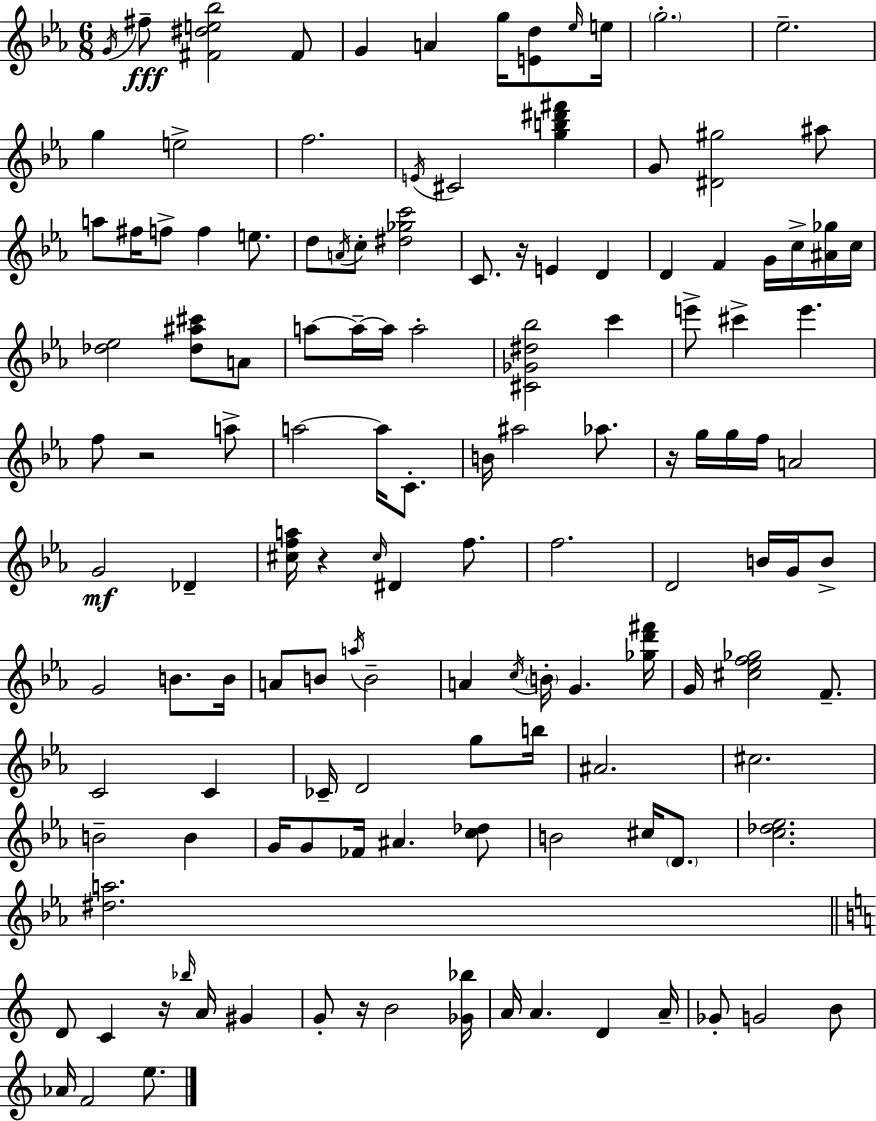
{
  \clef treble
  \numericTimeSignature
  \time 6/8
  \key c \minor
  \acciaccatura { g'16 }\fff fis''8-- <fis' dis'' e'' bes''>2 fis'8 | g'4 a'4 g''16 <e' d''>8 \grace { ees''16 } e''16 | \parenthesize g''2.-. | ees''2.-- | \break g''4 e''2-> | f''2. | \acciaccatura { e'16 } cis'2 <g'' b'' dis''' fis'''>4 | g'8 <dis' gis''>2 ais''8 | \break a''8 fis''16 f''8-> f''4 e''8. | d''8 \acciaccatura { a'16 } c''8-. <dis'' ges'' c'''>2 | c'8. r16 e'4 d'4 | d'4 f'4 g'16 c''16-> <ais' ges''>16 c''16 | \break <des'' ees''>2 <des'' ais'' cis'''>8 a'8 | a''8~ a''16--~ a''16 a''2-. | <cis' ges' dis'' bes''>2 c'''4 | e'''8-> cis'''4-> e'''4. | \break f''8 r2 a''8-> | a''2~ a''16 c'8.-. | b'16 ais''2 aes''8. | r16 g''16 g''16 f''16 a'2 | \break g'2\mf des'4-- | <cis'' f'' a''>16 r4 \grace { cis''16 } dis'4 f''8. | f''2. | d'2 b'16 g'16 b'8-> | \break g'2 b'8. b'16 | a'8 b'8 \acciaccatura { a''16 } b'2-- | a'4 \acciaccatura { c''16 } \parenthesize b'16-. g'4. <ges'' d''' fis'''>16 | g'16 <cis'' ees'' f'' ges''>2 f'8.-- | \break c'2 c'4 | ces'16-- d'2 g''8 b''16 | ais'2. | cis''2. | \break b'2-- b'4 | g'16 g'8 fes'16 ais'4. <c'' des''>8 | b'2 cis''16 \parenthesize d'8. | <c'' des'' ees''>2. | \break <dis'' a''>2. | \bar "||" \break \key a \minor d'8 c'4 r16 \grace { bes''16 } a'16 gis'4 | g'8-. r16 b'2 <ges' bes''>16 | a'16 a'4. d'4 a'16-- | ges'8-. g'2 b'8 | \break aes'16 f'2 e''8. | \bar "|."
}